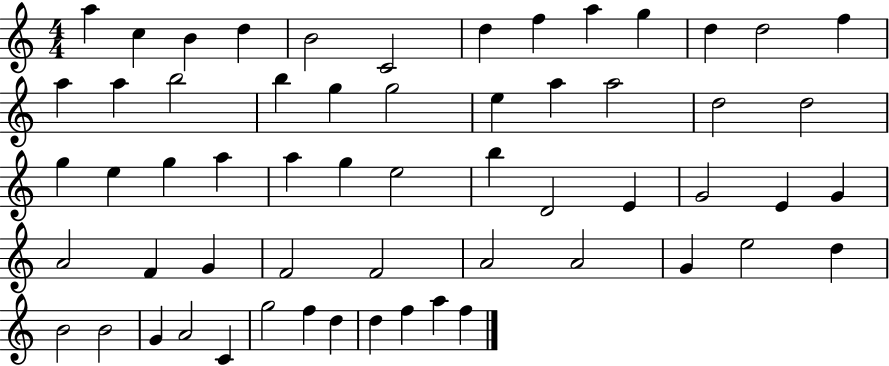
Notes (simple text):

A5/q C5/q B4/q D5/q B4/h C4/h D5/q F5/q A5/q G5/q D5/q D5/h F5/q A5/q A5/q B5/h B5/q G5/q G5/h E5/q A5/q A5/h D5/h D5/h G5/q E5/q G5/q A5/q A5/q G5/q E5/h B5/q D4/h E4/q G4/h E4/q G4/q A4/h F4/q G4/q F4/h F4/h A4/h A4/h G4/q E5/h D5/q B4/h B4/h G4/q A4/h C4/q G5/h F5/q D5/q D5/q F5/q A5/q F5/q